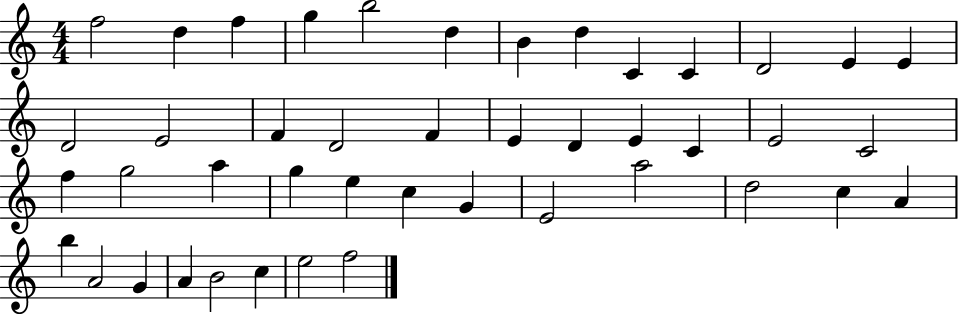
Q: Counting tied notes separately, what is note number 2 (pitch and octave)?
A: D5